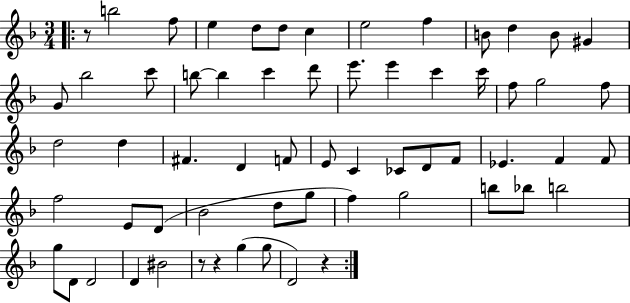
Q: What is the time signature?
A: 3/4